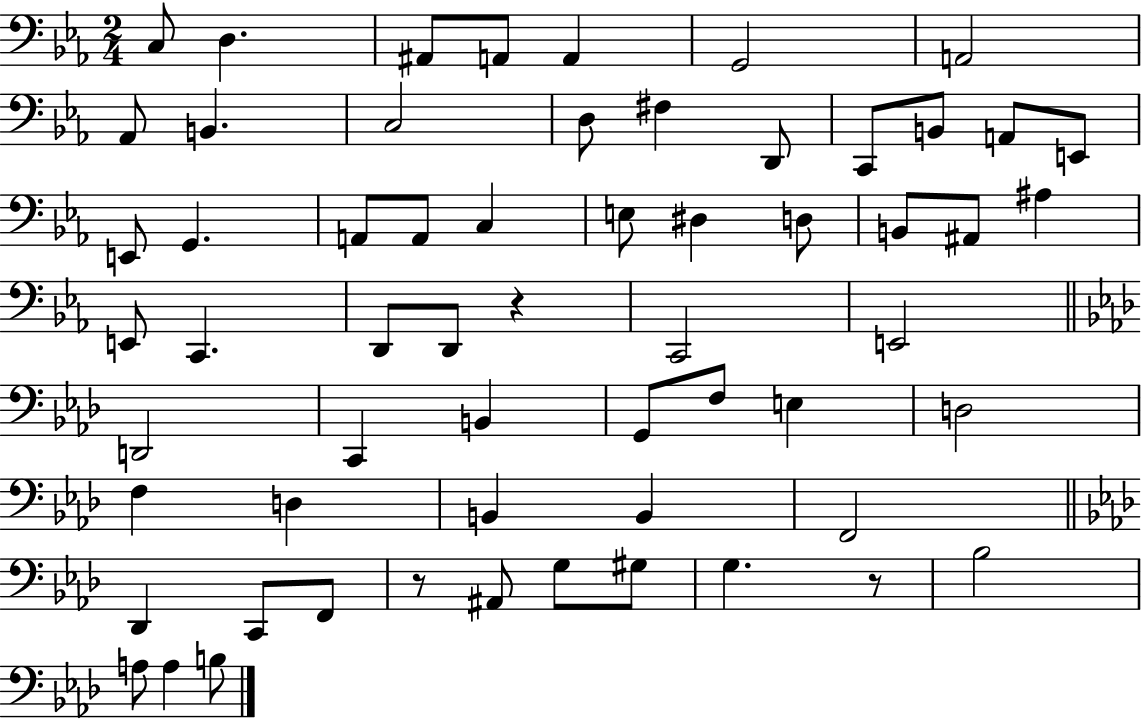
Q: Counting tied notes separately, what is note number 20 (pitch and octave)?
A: A2